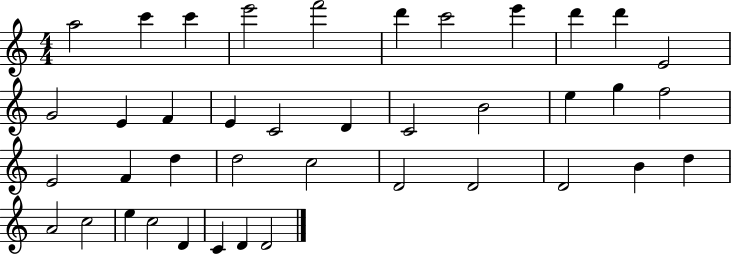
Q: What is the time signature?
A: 4/4